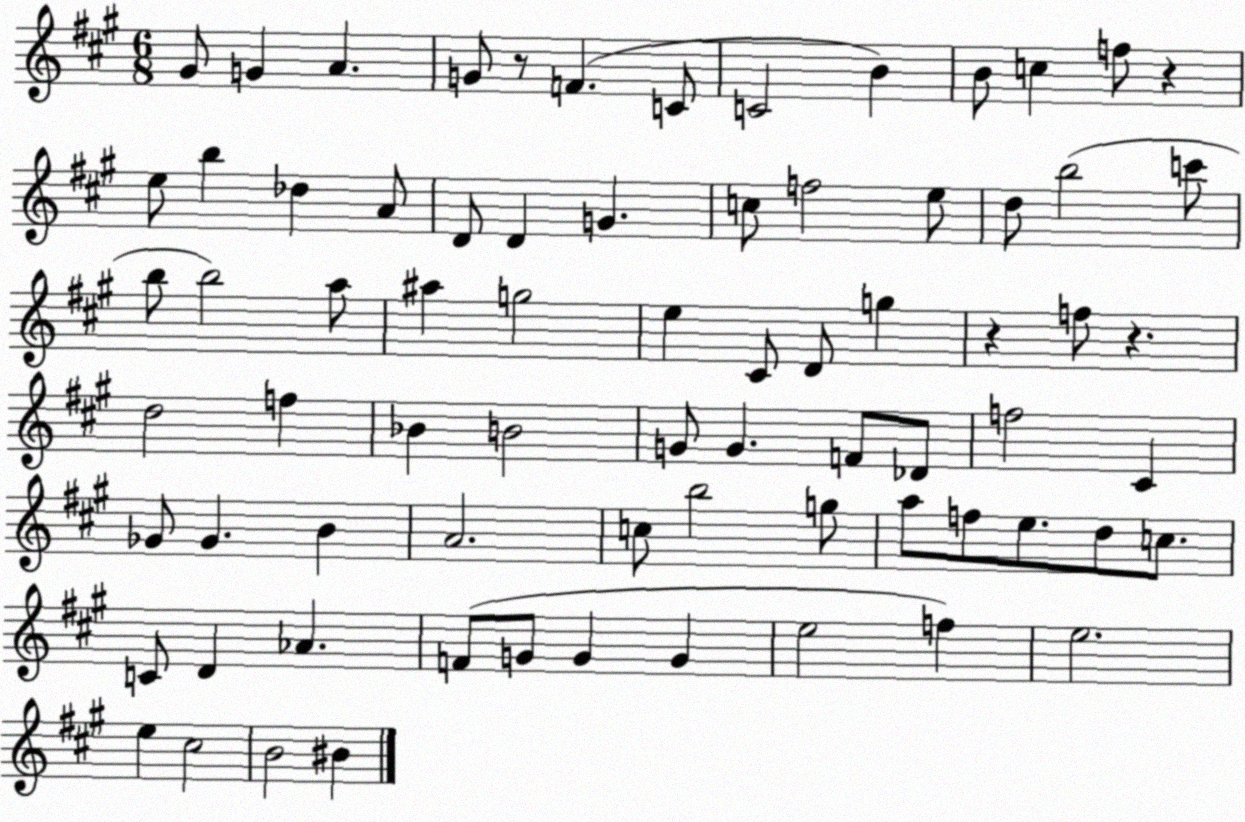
X:1
T:
M:6/8
L:1/8
K:A
G =G2 A3 | =G z (=F3 =C | =C4 B2) | B =c2 =f z2 |
e b2 _d2 A | D D2 =G3 | =c =f4 e | d (b4 =c' |
b b4) a | ^a2 =g4 | e2 C D =g2 | z2 =f z3 |
d4 =f2 | _B2 =B4 | =G =G3 =F _D | =f4 C2 |
_G _G3 B2 | A6 | =c b4 =g | a =f e3/2 d =c3/2 |
=C D2 _A3 | (=F =G =G2 =G2 | e4 =f2) | e6 |
e2 c4 | B4 ^B2 |]